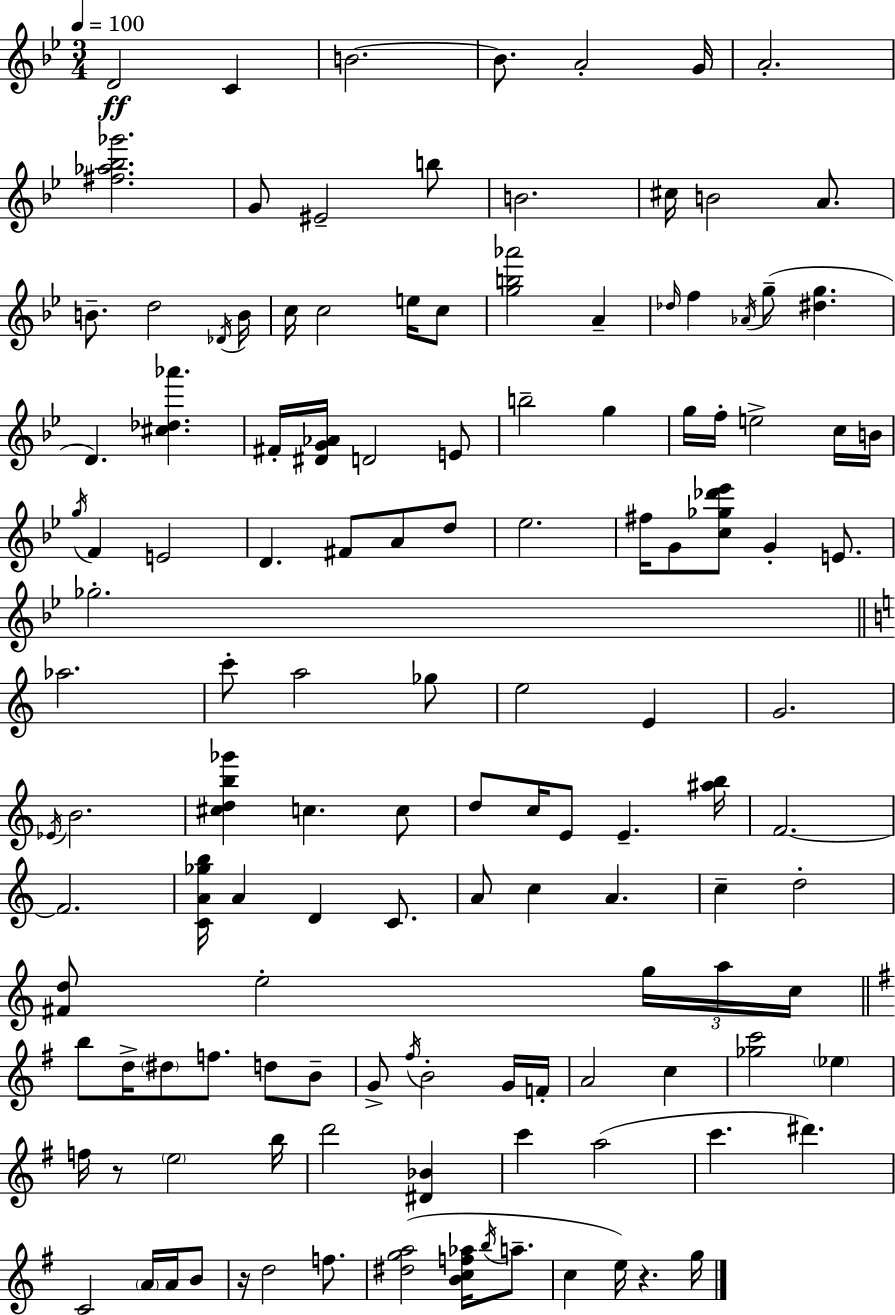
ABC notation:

X:1
T:
M:3/4
L:1/8
Q:1/4=100
K:Gm
!ff!D4 C2 | =B6- | =B3/2 .A4 G/2 | .A6 |
[^f_ab_g']6 | G !tenuto!^E4 =b | =B6 | ^c/2 =B4 A3/2 |
!tenuto!=B3/2 d4 {/_D/2} =B/2 | c/2 c4 =e/2 c | [g=b_a']4 !tenuto!=A2 | {_d/2} f2 {/_A/2} (!tenuto!g [^dg]3 |
D3) [^c_d_a']3 | .^F/2 [^DG_A]/2 =D4 =E | !tenuto!=b4 g2 | g/2 .f/2 !accent!=e4 c/2 =B/2 |
{/g/2} F2 =E4 | D3 ^F A d | e6 | ^f/2 G [c_g_d'e'] .=G2 =E3/2 |
._g6 ||
K:Am
_a6 | .c' a4 _g | e4 E2 | G6 |
{/_E/2} B6 | [^cdb_g']2 =c3 =c | d c/2 E !tenuto!E3 [^ab]/2 | F6- |
F6 | [CA_gb]/2 A2 D2 C3/2 | A c2 A3 | !tenuto!c2 .d4 |
[^Fd] .e4 (3g/2 a/2 c/2 ||
K:G
b !accent!d/2 ^d =f3/2 =d !tenuto!B | !accent!G {/f/2} .B4 G/2 .=F/2 | A4 c2 | [_gc']4 _e2 |
=f/2 z e4 b/2 | d'4 [^D_B]2 | c'2 (a4 | c'3 ^d'3) |
C4 A/2 A/2 B | z/2 d4 =f3/2 | ([^dga]4 [Bc=f_a]/2 {/b/2} !tenuto!=a3/2 | c2 e/2) z3 g/2 |]